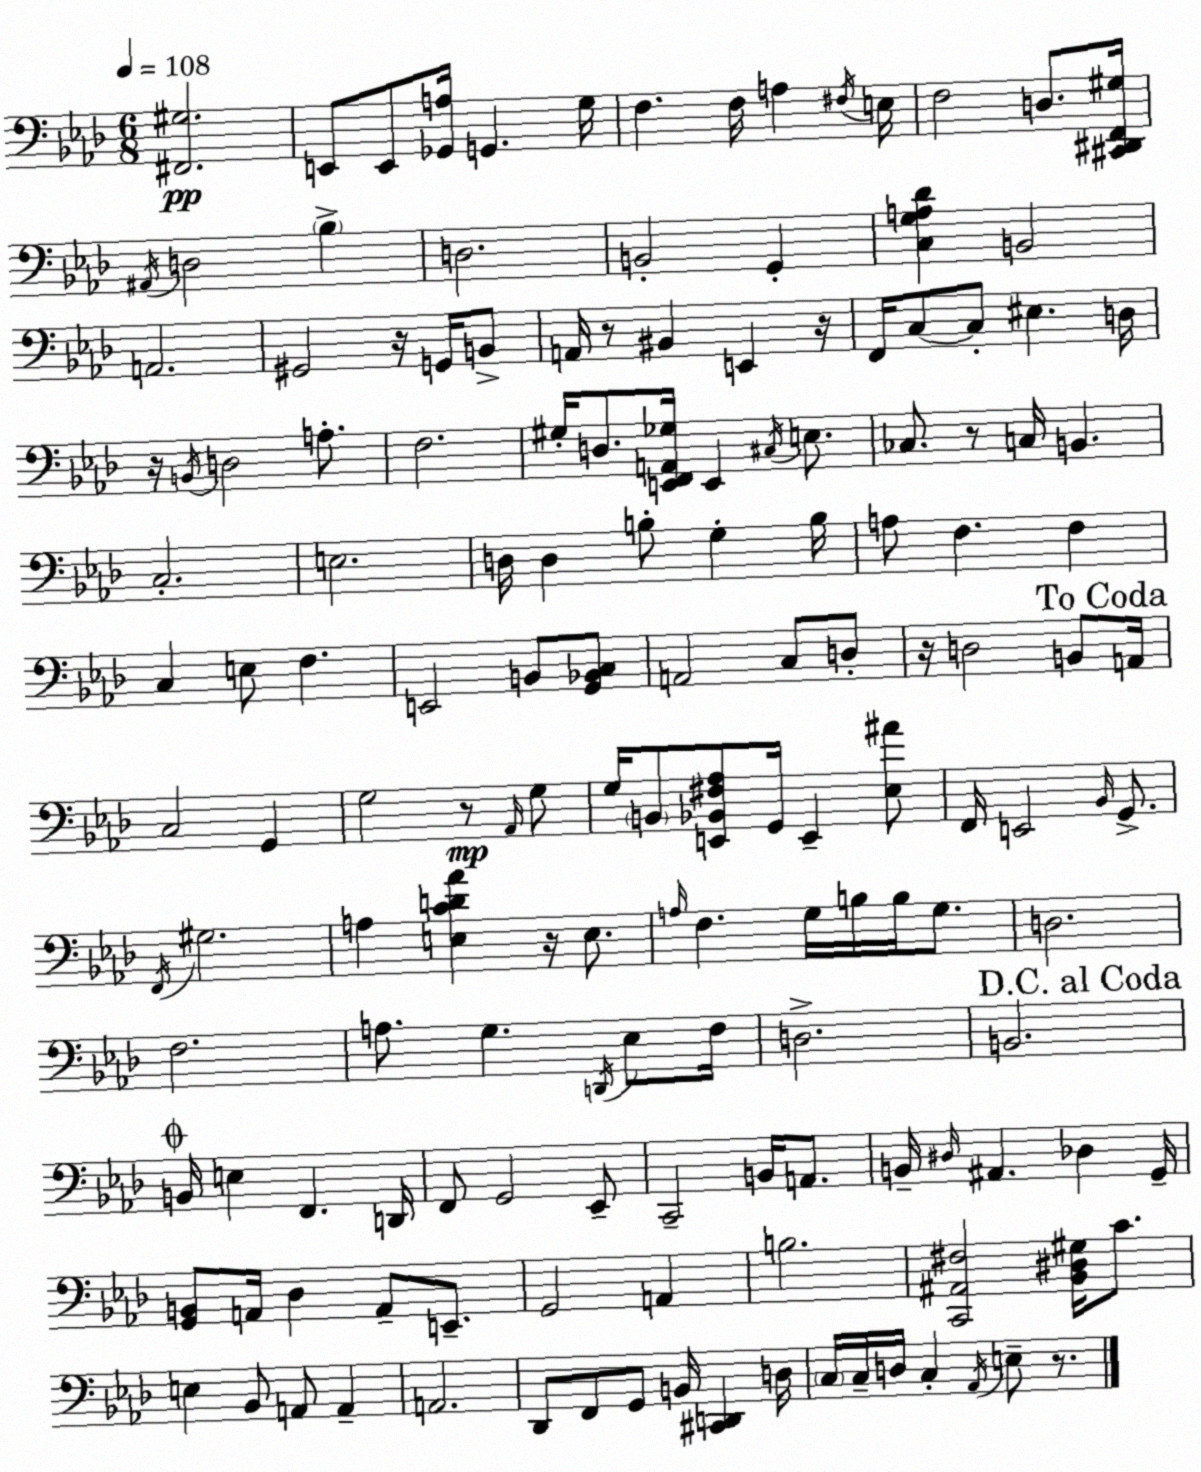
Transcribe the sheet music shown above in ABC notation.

X:1
T:
M:6/8
L:1/8
Q:1/4=108
K:Fm clef=bass
!pp![^F,,^G,]6 | =E,, =E,, [_G,,=A,]/2 =G,,3 =G,/2 | F,3 F,/2 =A,2 {/^F,/2} =E,/2 | F,4 =D,3/2 [^C,,^D,,F,,^G,]/2 |
{/^A,,/2} =D,4 !accent!B,2 | =D,6 | .=B,,4 .G,,2 | [C,G,=A,D]2 =B,,4 |
=A,,6 | ^G,,4 z/2 =G,,/2 !accent!=B,, | =A,,/2 z ^B,,2 =E,,2 z/2 | F,,/2 C,- .C, ^E,3 =D,/2 |
z/2 {/=B,,/2} =D,4 .=A,3/2 | F,6 | .^G,/2 =D,3/2 [=E,,F,,=A,,_G,]/2 =E,,2 {/^C,/2} =E,3/2 | _C,3/2 z =C,/2 =B,,3 |
.C,6 | =E,6 | =D,/2 =D,2 .=B, .G,2 =B,/2 | =A, F,3 F,2 |
C,2 =E, F,3 | =E,,4 =B,, [G,,_B,,C,] | =A,,4 C, .=D, | z/2 =D,4 =B,, =A,,/2 "^To Coda"|
C,4 G,,2 | G,4 !mp!z {A,,/2} G, | G,/2 =B,, [=E,,_B,,^F,A,] G,,/2 !tenuto!=E,,2 [_E,^A] | F,,/2 =E,,4 {B,,/2} !accent!G,,3/2 |
{/F,,/2} ^G,6 | =A,2 [=E,C=D_A]2 z/2 =E,3/2 | {=A,/2} F,3 G,/2 =B,/2 =B,/2 G,3/2 | =D,6 |
F,6 | =A,3/2 G,3 {/=D,,/2} E, F,/2 | !accent!=D,6 | =B,,6 "^D.C. al Coda"|
!coda!=B,,/2 =E,2 F,,3 =D,,/2 | F,, G,,4 !tenuto!E,, | !tenuto!C,,4 =B,,/2 =A,,3/2 | !tenuto!=B,,/2 {^D,/2} ^A,,3 _D,2 !tenuto!G,,/2 |
[G,,=B,,] =A,,/2 D,2 !tenuto!=A,, !tenuto!=E,,3/2 | G,,4 =A,,2 | =B,6 | [C,,^A,,^F,]4 [B,,^D,^G,]/2 C3/2 |
=E,2 B,, =A,, !tenuto!=A,,2 | =A,,6 | D,, F,, G,, =B,,/2 [^C,,=D,,]2 =D,/2 | C,/2 !tenuto!C,/2 =D,/2 .C,2 {/A,,/2} !tenuto!=E, z3/2 |]